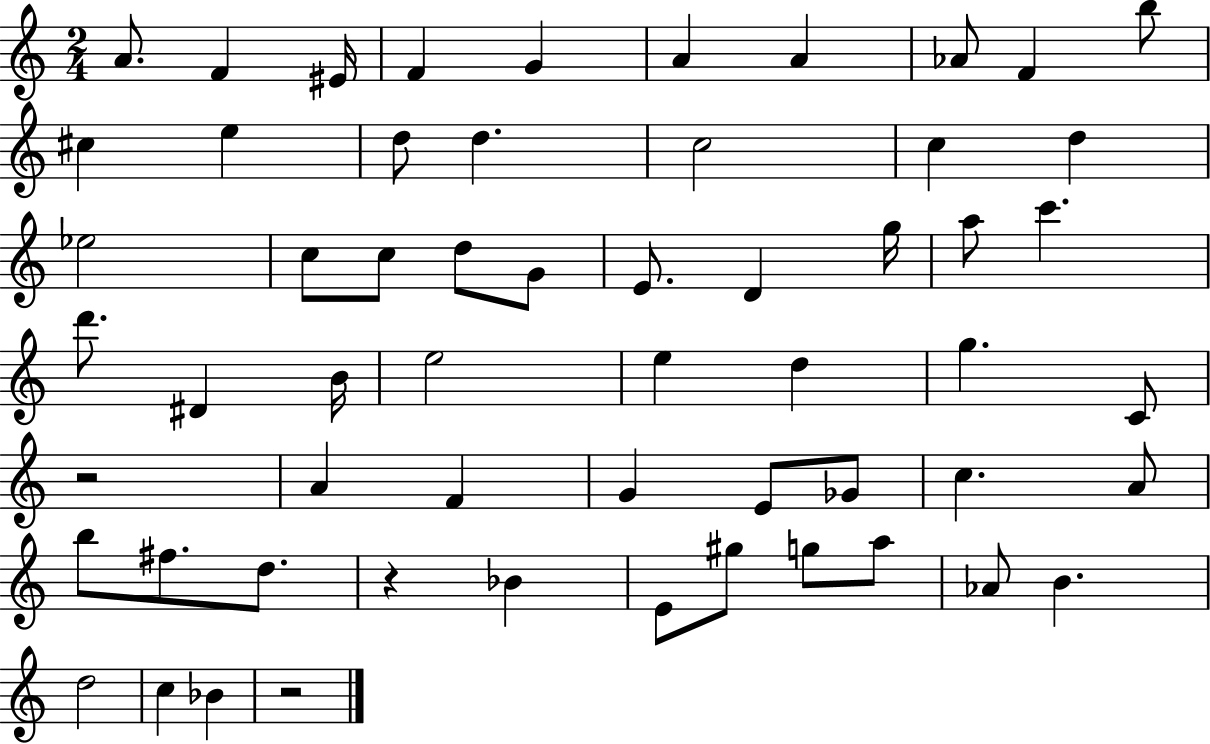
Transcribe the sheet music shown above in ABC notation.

X:1
T:
M:2/4
L:1/8
K:C
A3/2 F2 ^E/2 | F2 G2 | A2 A2 | _A F2 b |
^c2 e2 | d d3 | c4 | c2 d2 |
_e4 | c c d G | E3/2 D2 g/2 | a c'3 |
d'3/2 ^D2 B/2 | e4 | e2 d2 | g3 C |
z4 | A2 F2 | G2 E _G | c3 A |
b ^f3/2 d3/2 | z2 _B2 | E ^g =g a | _A B3 |
d4 | c2 _B2 | z4 |]